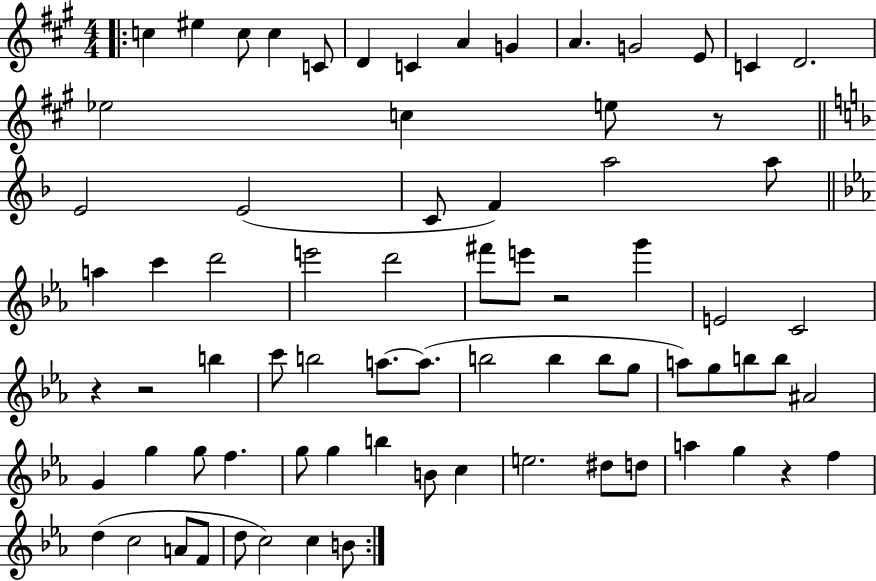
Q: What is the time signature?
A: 4/4